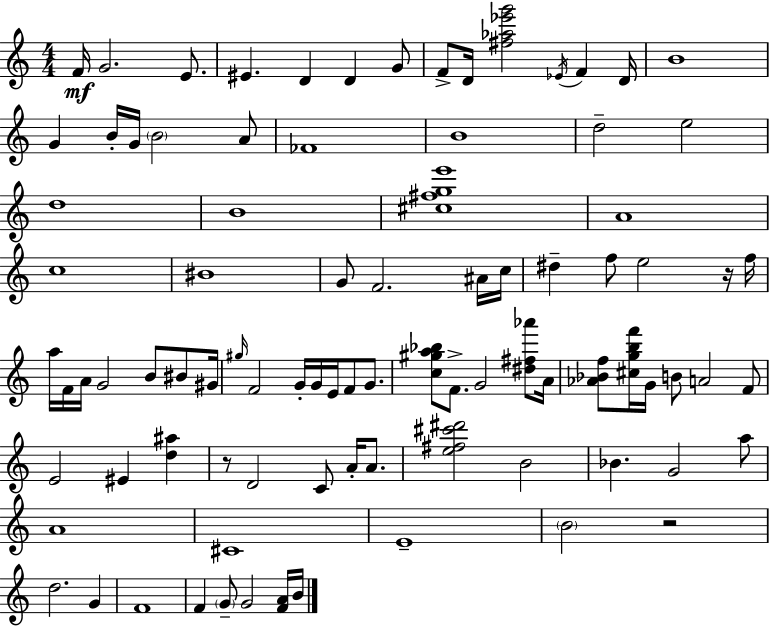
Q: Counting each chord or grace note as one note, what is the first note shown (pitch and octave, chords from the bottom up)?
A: F4